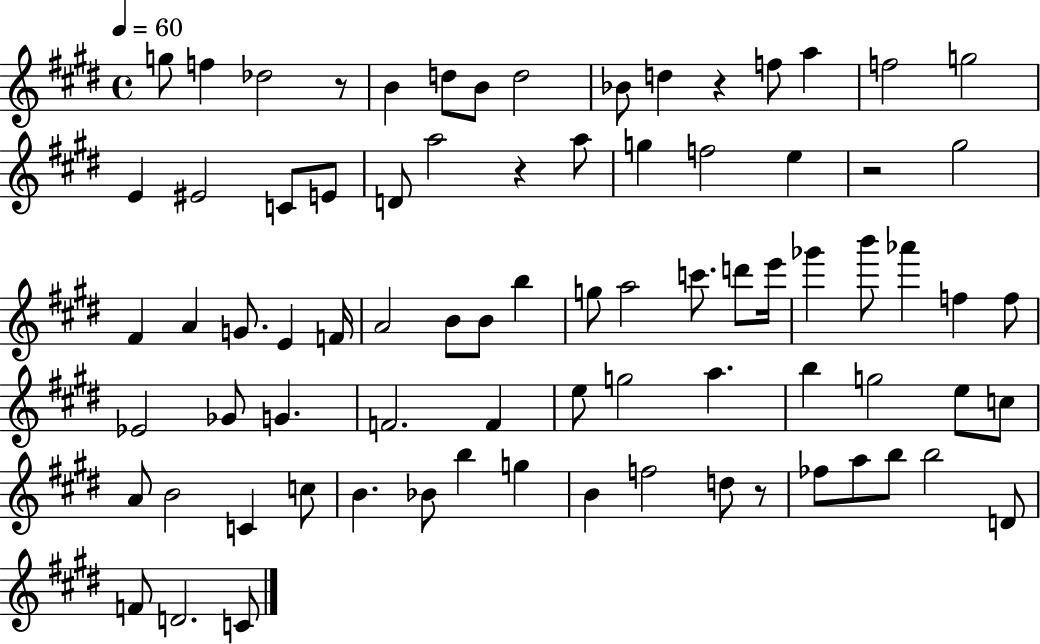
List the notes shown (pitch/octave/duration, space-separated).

G5/e F5/q Db5/h R/e B4/q D5/e B4/e D5/h Bb4/e D5/q R/q F5/e A5/q F5/h G5/h E4/q E#4/h C4/e E4/e D4/e A5/h R/q A5/e G5/q F5/h E5/q R/h G#5/h F#4/q A4/q G4/e. E4/q F4/s A4/h B4/e B4/e B5/q G5/e A5/h C6/e. D6/e E6/s Gb6/q B6/e Ab6/q F5/q F5/e Eb4/h Gb4/e G4/q. F4/h. F4/q E5/e G5/h A5/q. B5/q G5/h E5/e C5/e A4/e B4/h C4/q C5/e B4/q. Bb4/e B5/q G5/q B4/q F5/h D5/e R/e Fb5/e A5/e B5/e B5/h D4/e F4/e D4/h. C4/e